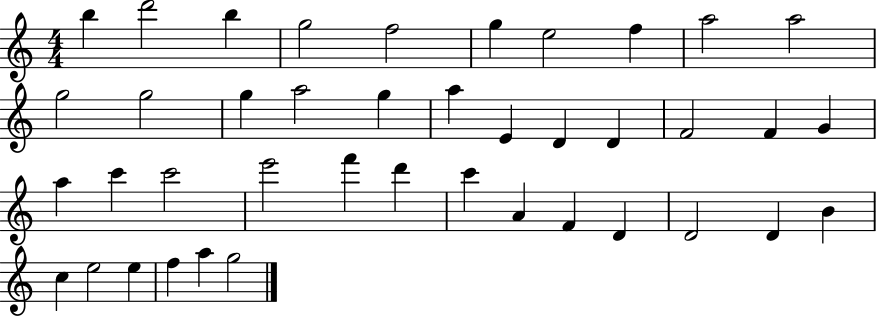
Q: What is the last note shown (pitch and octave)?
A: G5